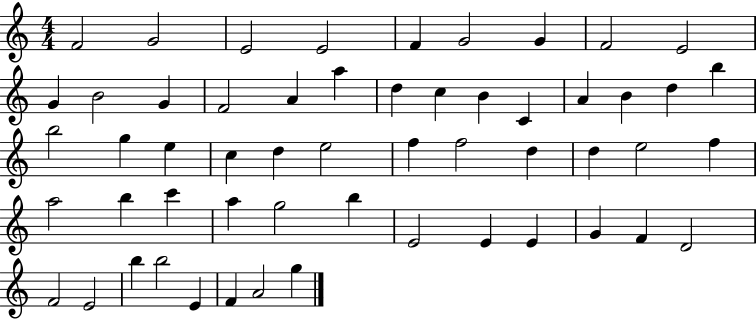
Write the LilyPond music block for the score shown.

{
  \clef treble
  \numericTimeSignature
  \time 4/4
  \key c \major
  f'2 g'2 | e'2 e'2 | f'4 g'2 g'4 | f'2 e'2 | \break g'4 b'2 g'4 | f'2 a'4 a''4 | d''4 c''4 b'4 c'4 | a'4 b'4 d''4 b''4 | \break b''2 g''4 e''4 | c''4 d''4 e''2 | f''4 f''2 d''4 | d''4 e''2 f''4 | \break a''2 b''4 c'''4 | a''4 g''2 b''4 | e'2 e'4 e'4 | g'4 f'4 d'2 | \break f'2 e'2 | b''4 b''2 e'4 | f'4 a'2 g''4 | \bar "|."
}